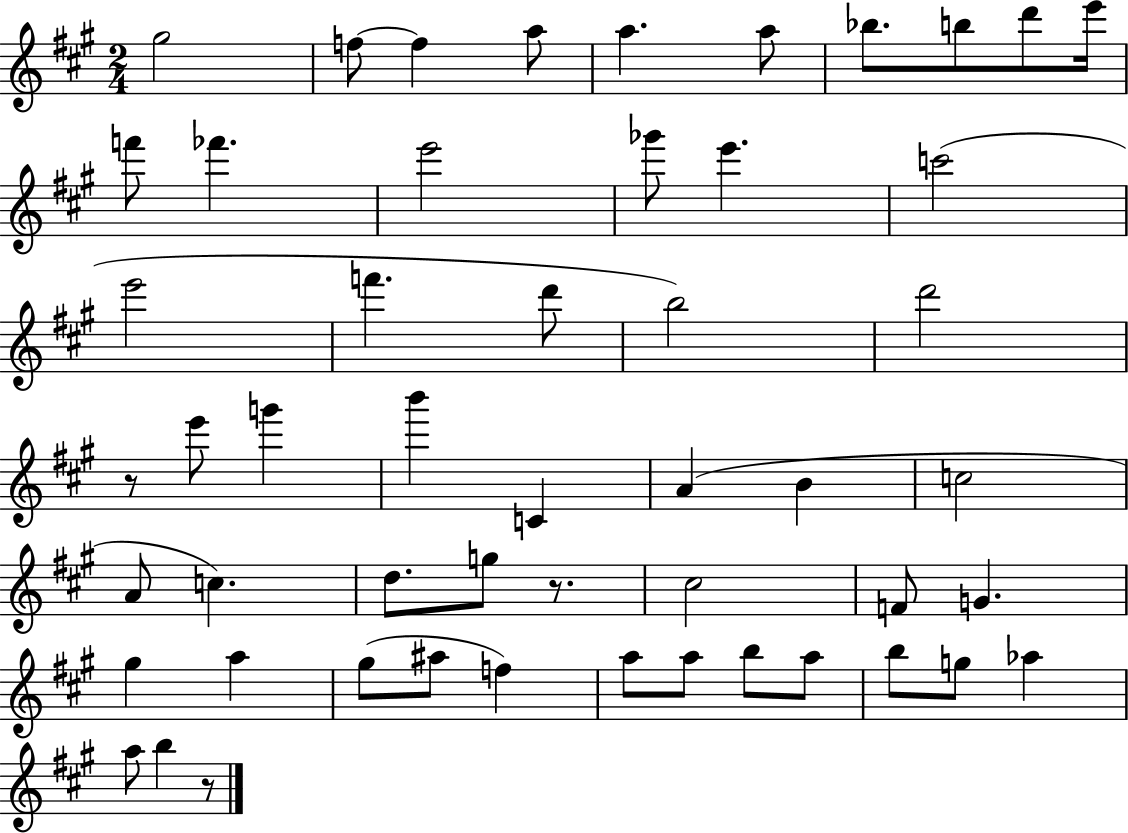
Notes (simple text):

G#5/h F5/e F5/q A5/e A5/q. A5/e Bb5/e. B5/e D6/e E6/s F6/e Fb6/q. E6/h Gb6/e E6/q. C6/h E6/h F6/q. D6/e B5/h D6/h R/e E6/e G6/q B6/q C4/q A4/q B4/q C5/h A4/e C5/q. D5/e. G5/e R/e. C#5/h F4/e G4/q. G#5/q A5/q G#5/e A#5/e F5/q A5/e A5/e B5/e A5/e B5/e G5/e Ab5/q A5/e B5/q R/e